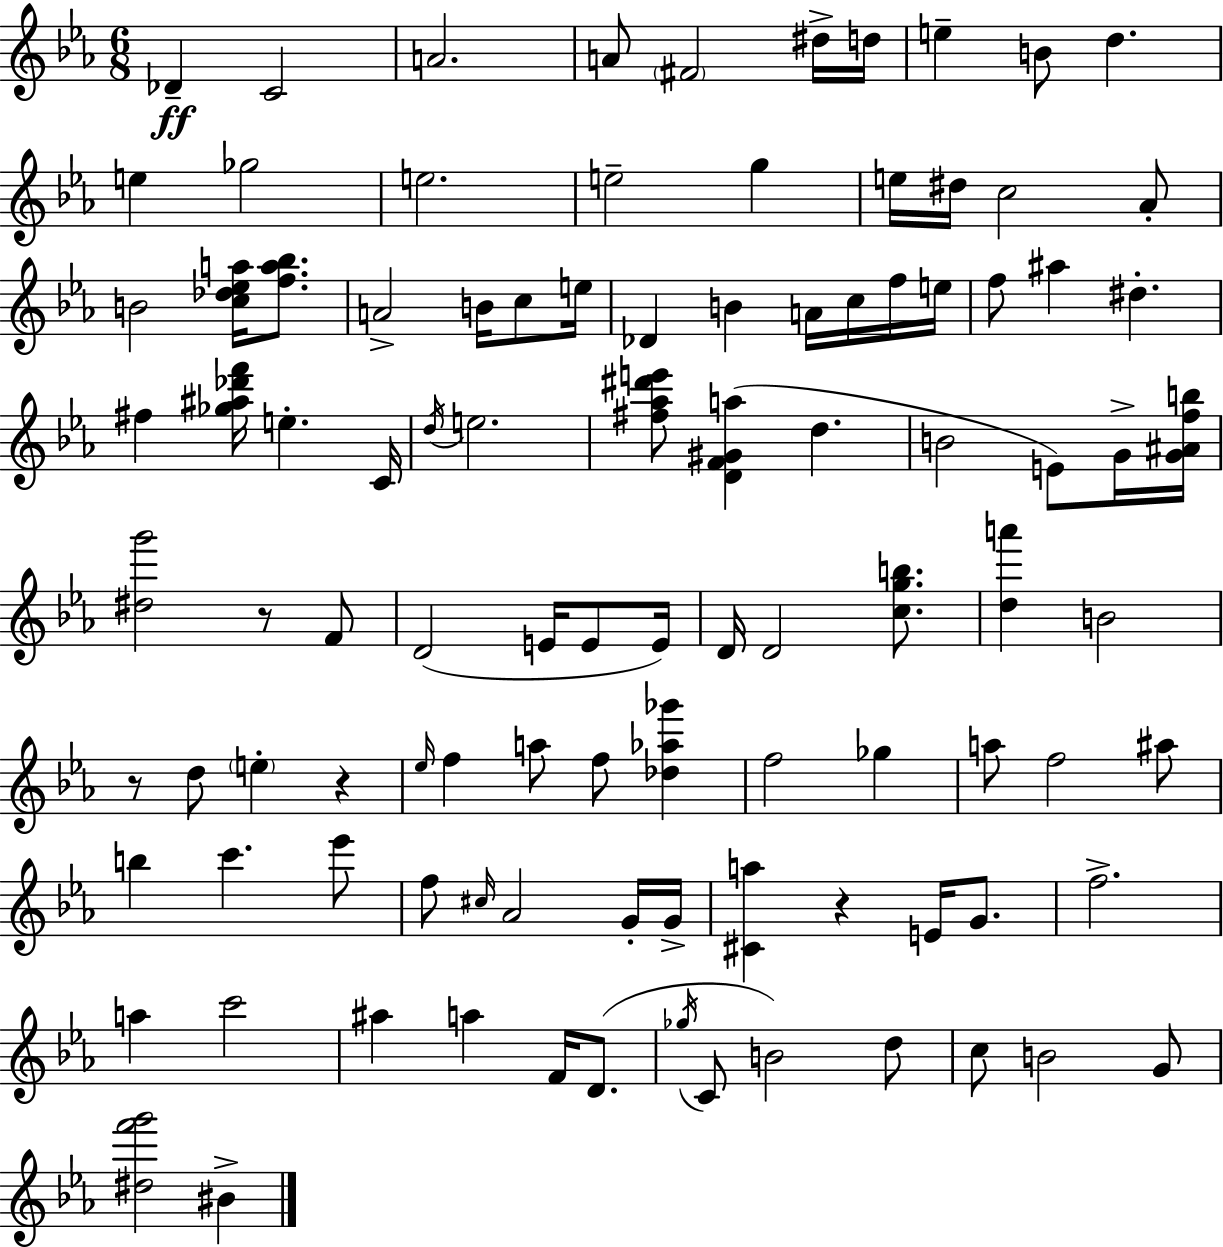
X:1
T:
M:6/8
L:1/8
K:Eb
!ff!!tenuto!_D2 C4 | =A6 | =A ^F4 !accent!^d/2 =d/2 | !tenuto!=e2 =B d3 |
=e2 _g4 | =e6 | !tenuto!=e4 g2 | =e/2 ^d/2 c4 .A |
=B4 [c_de=a]/2 [f=a_b]3/2 | !accent!=A4 =B/2 c =e/2 | _D2 =B2 =A/2 c/2 f/2 =e/2 | f ^a2 .^d3 |
^f2 [_g^a_d'=f']/2 .=e3 C/2 | {/d/2} =e6 | [^fa^d'=e'] ([=D=F^G=a]2 =d3 | =B4 =E) !accent!G/2 [G^Af=b]/2 |
[^dg']4 z F | (D4 =E/2 =E =E/2) | D/2 D4 [cg=b]3/2 | [d=a']2 =B4 |
z d .=e2 z2 | {e/2} f2 =a f [_d_a_g']2 | f4 _g2 | =a f4 ^a |
=b2 c'3 e' | f {^c/2} A4 .G/2 !accent!G/2 | [^C=a]2 z2 =E/2 G3/2 | !accent!f6 |
=a2 c'4 | ^a2 =a2 F/2 (D3/2 | {/_g/2} C =B4) d | c =B4 G |
[^df'g']4 !accent!^B2 |]